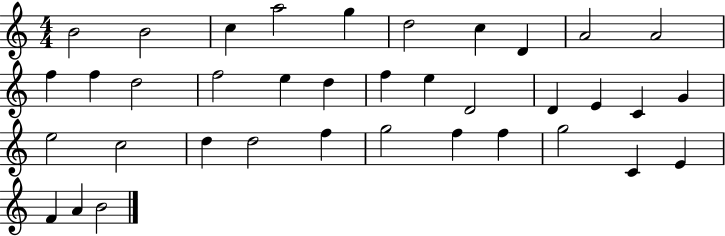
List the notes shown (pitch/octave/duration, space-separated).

B4/h B4/h C5/q A5/h G5/q D5/h C5/q D4/q A4/h A4/h F5/q F5/q D5/h F5/h E5/q D5/q F5/q E5/q D4/h D4/q E4/q C4/q G4/q E5/h C5/h D5/q D5/h F5/q G5/h F5/q F5/q G5/h C4/q E4/q F4/q A4/q B4/h